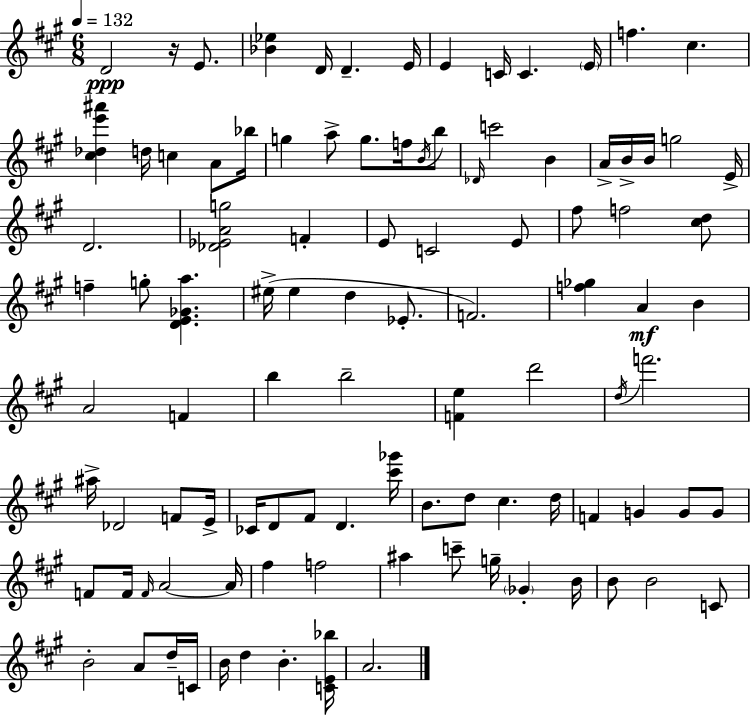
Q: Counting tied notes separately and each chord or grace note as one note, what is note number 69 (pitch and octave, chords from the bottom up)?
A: B4